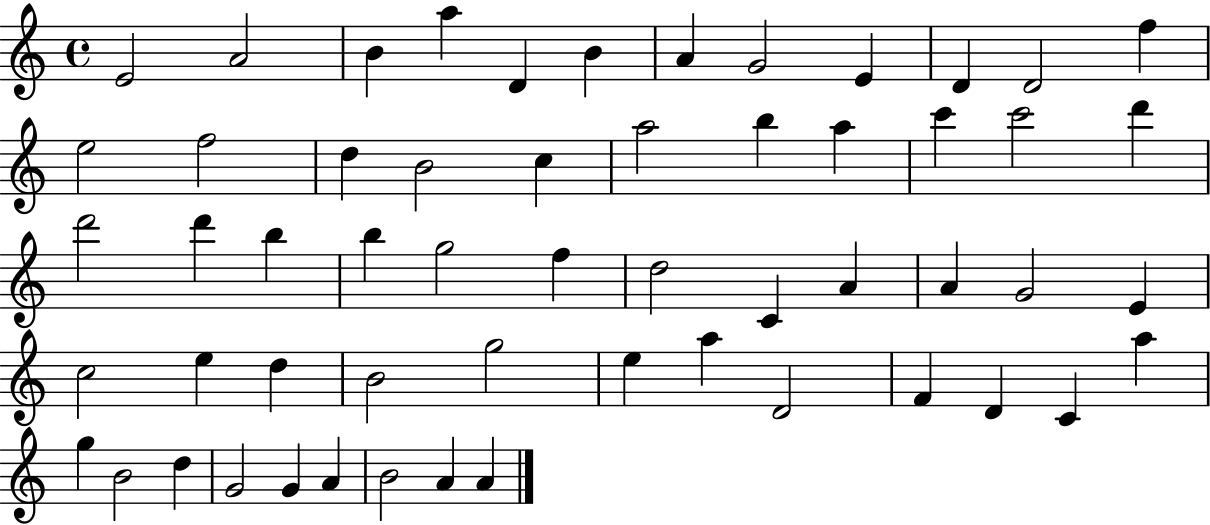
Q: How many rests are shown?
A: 0